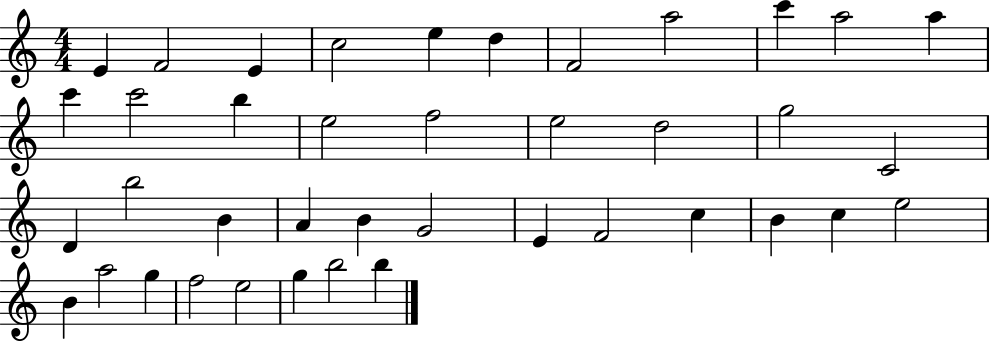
{
  \clef treble
  \numericTimeSignature
  \time 4/4
  \key c \major
  e'4 f'2 e'4 | c''2 e''4 d''4 | f'2 a''2 | c'''4 a''2 a''4 | \break c'''4 c'''2 b''4 | e''2 f''2 | e''2 d''2 | g''2 c'2 | \break d'4 b''2 b'4 | a'4 b'4 g'2 | e'4 f'2 c''4 | b'4 c''4 e''2 | \break b'4 a''2 g''4 | f''2 e''2 | g''4 b''2 b''4 | \bar "|."
}